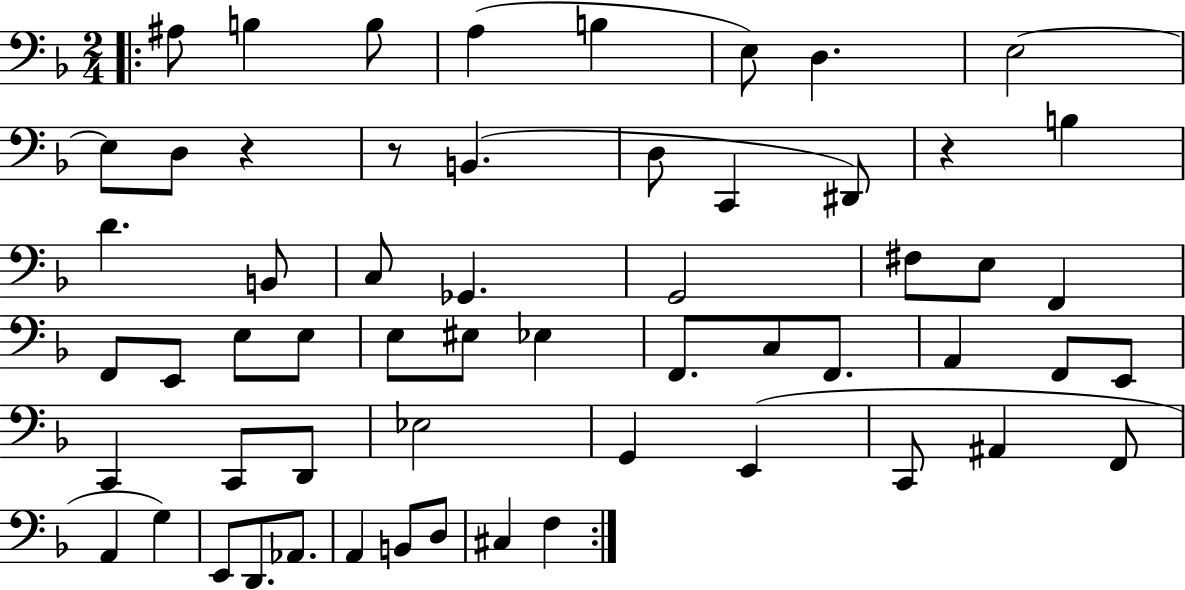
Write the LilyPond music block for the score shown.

{
  \clef bass
  \numericTimeSignature
  \time 2/4
  \key f \major
  \repeat volta 2 { \bar ".|:" ais8 b4 b8 | a4( b4 | e8) d4. | e2~ | \break e8 d8 r4 | r8 b,4.( | d8 c,4 dis,8) | r4 b4 | \break d'4. b,8 | c8 ges,4. | g,2 | fis8 e8 f,4 | \break f,8 e,8 e8 e8 | e8 eis8 ees4 | f,8. c8 f,8. | a,4 f,8 e,8 | \break c,4 c,8 d,8 | ees2 | g,4 e,4( | c,8 ais,4 f,8 | \break a,4 g4) | e,8 d,8. aes,8. | a,4 b,8 d8 | cis4 f4 | \break }
}